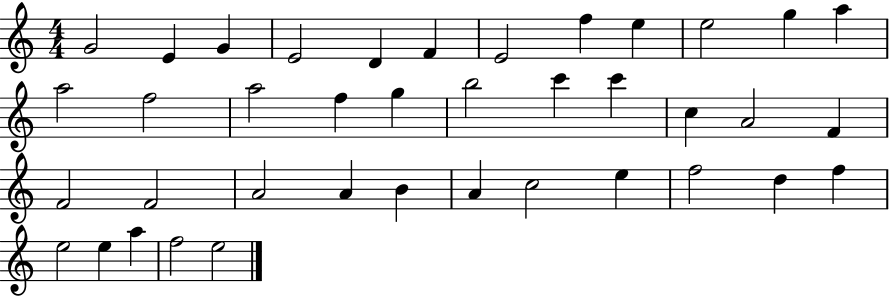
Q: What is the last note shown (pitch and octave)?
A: E5